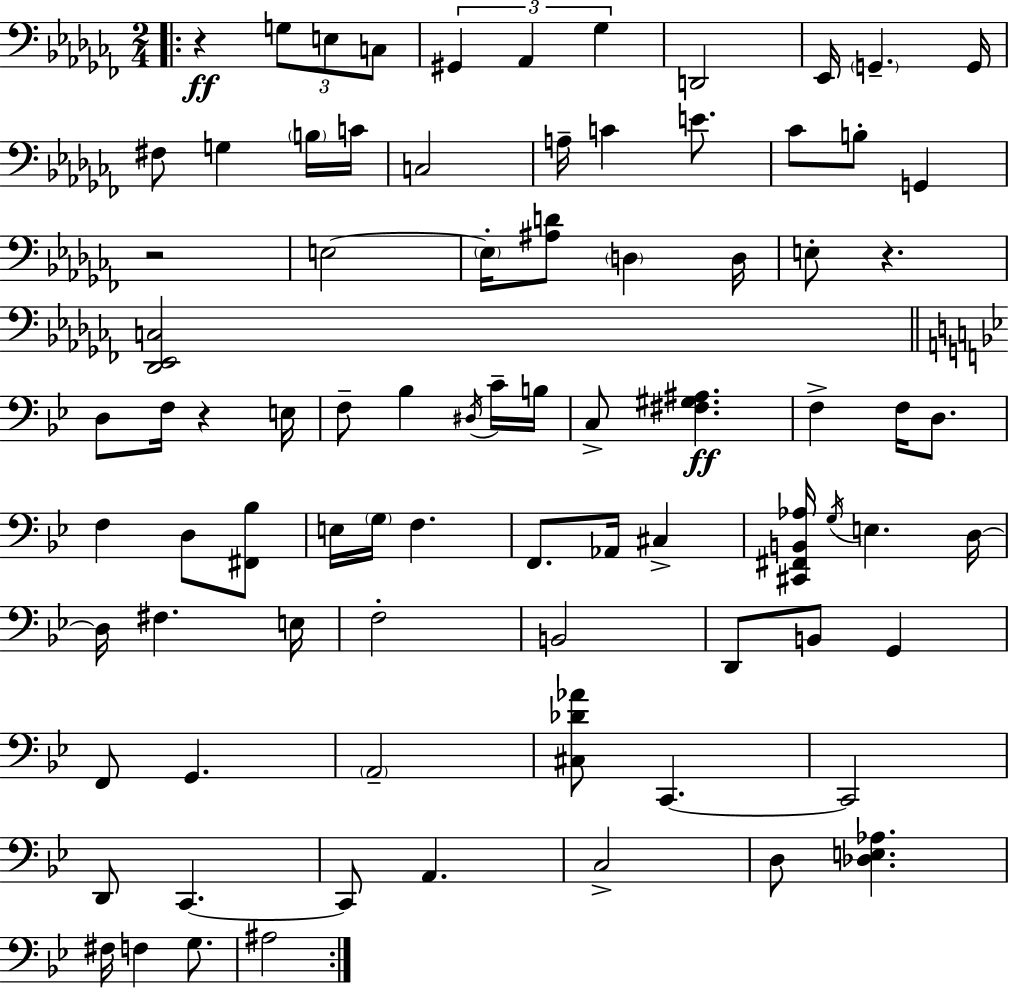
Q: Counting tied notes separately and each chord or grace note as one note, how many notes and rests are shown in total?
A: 83